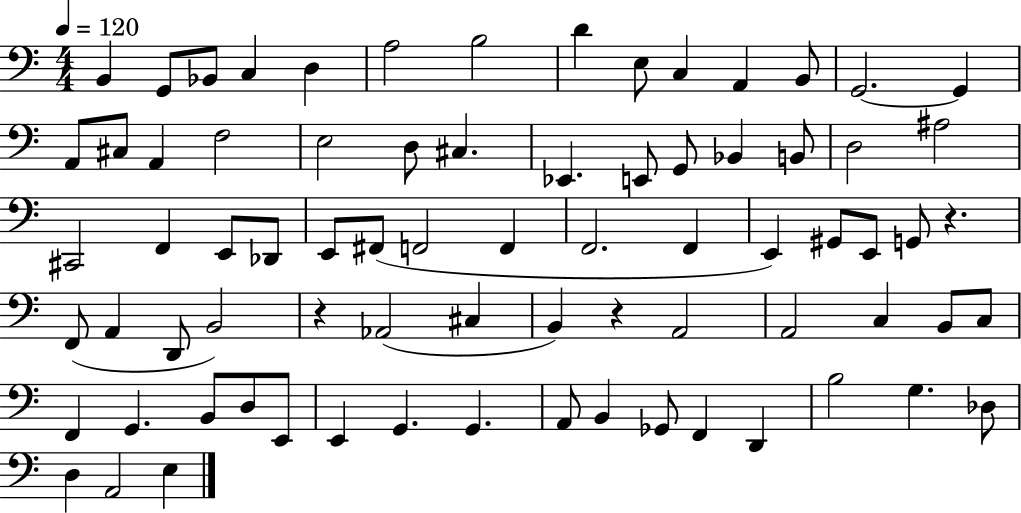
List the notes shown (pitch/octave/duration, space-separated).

B2/q G2/e Bb2/e C3/q D3/q A3/h B3/h D4/q E3/e C3/q A2/q B2/e G2/h. G2/q A2/e C#3/e A2/q F3/h E3/h D3/e C#3/q. Eb2/q. E2/e G2/e Bb2/q B2/e D3/h A#3/h C#2/h F2/q E2/e Db2/e E2/e F#2/e F2/h F2/q F2/h. F2/q E2/q G#2/e E2/e G2/e R/q. F2/e A2/q D2/e B2/h R/q Ab2/h C#3/q B2/q R/q A2/h A2/h C3/q B2/e C3/e F2/q G2/q. B2/e D3/e E2/e E2/q G2/q. G2/q. A2/e B2/q Gb2/e F2/q D2/q B3/h G3/q. Db3/e D3/q A2/h E3/q